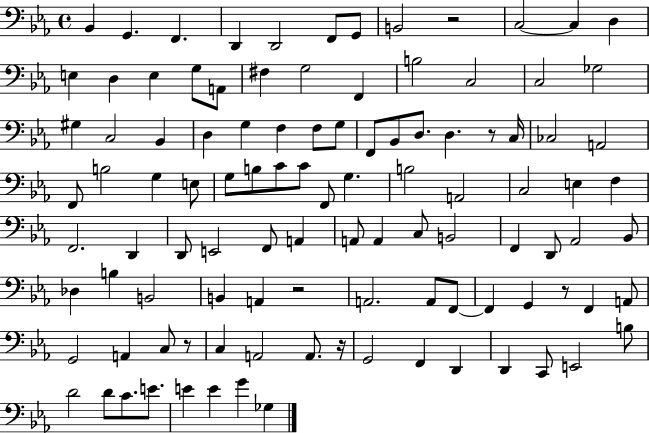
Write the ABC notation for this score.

X:1
T:
M:C
L:1/8
K:Eb clef=bass
B,,2 G,,3 F,,3 | D,,2 D,,4 F,, G,, | =B,,4 z4 | C,4- C,2 D,2 |
=E,2 D,2 =E,2 G, =A,, | ^F,2 G,4 =F,,2 | =B,4 C,4 | C,4 _G,4 |
^G,2 C,4 B,,2 | D,2 G,2 F,2 F, G, | F,, B,, D,3/2 D,3 z C,/2 | _C,4 =A,,4 |
F,, =B,4 G,2 =E, | G, =B, C C F,, G,3 | =B,4 =A,,4 | C,4 =E,2 F,2 |
F,,6 D,,2 | D,, =E,,4 F,, =A,,2 | =A,, =A,,2 C, =B,,4 | F,,2 D,, A,,4 B,, |
_D,2 =B,2 =B,,4 | =B,,2 =A,,2 z4 | =A,,6 =A,, F,,- | F,,2 G,,2 z F,,2 =A,, |
G,,4 =A,,2 C, z | C,2 =A,,4 =A,,3/2 z/2 | G,,4 F,,2 D,,2 | D,,2 C,, =E,,4 =B, |
D4 D C3/2 =E3/2 | =E2 =E2 G2 _G,2 |]